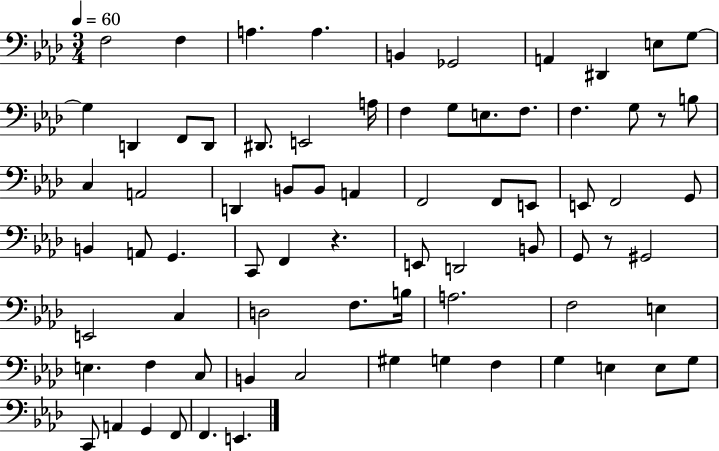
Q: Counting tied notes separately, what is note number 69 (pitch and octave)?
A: G2